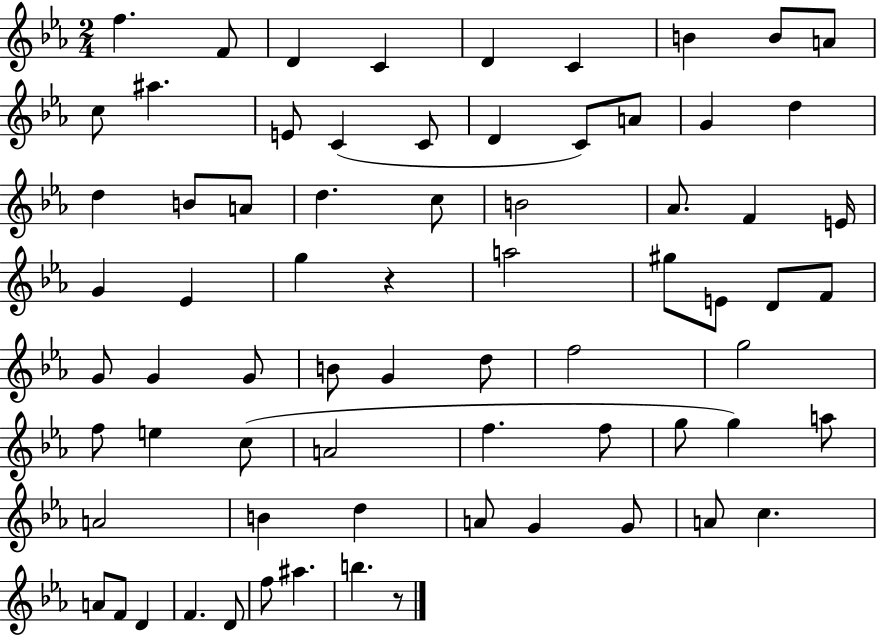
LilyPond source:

{
  \clef treble
  \numericTimeSignature
  \time 2/4
  \key ees \major
  f''4. f'8 | d'4 c'4 | d'4 c'4 | b'4 b'8 a'8 | \break c''8 ais''4. | e'8 c'4( c'8 | d'4 c'8) a'8 | g'4 d''4 | \break d''4 b'8 a'8 | d''4. c''8 | b'2 | aes'8. f'4 e'16 | \break g'4 ees'4 | g''4 r4 | a''2 | gis''8 e'8 d'8 f'8 | \break g'8 g'4 g'8 | b'8 g'4 d''8 | f''2 | g''2 | \break f''8 e''4 c''8( | a'2 | f''4. f''8 | g''8 g''4) a''8 | \break a'2 | b'4 d''4 | a'8 g'4 g'8 | a'8 c''4. | \break a'8 f'8 d'4 | f'4. d'8 | f''8 ais''4. | b''4. r8 | \break \bar "|."
}